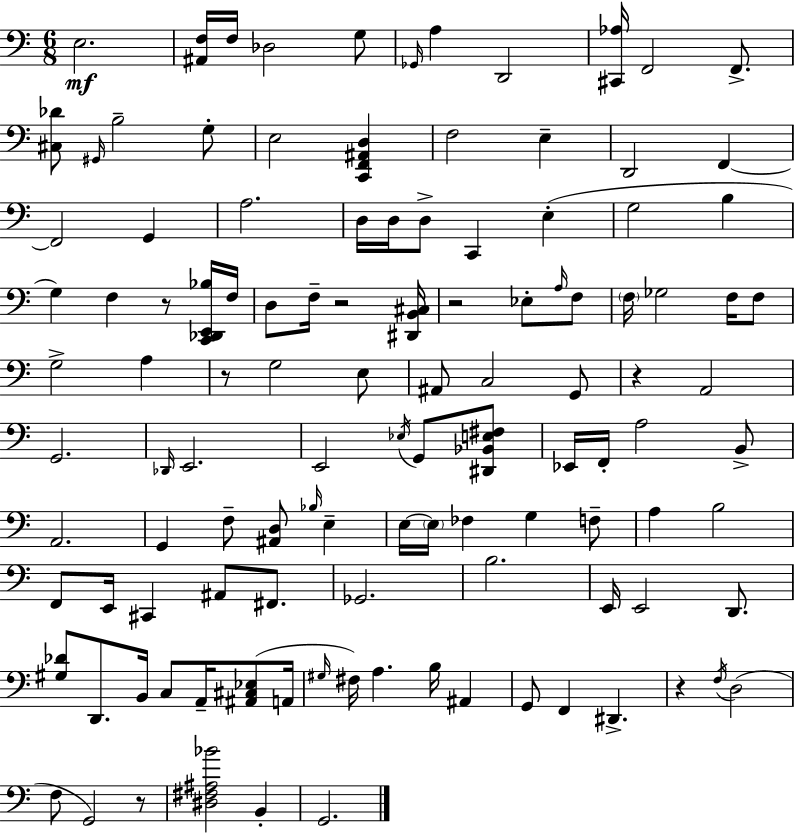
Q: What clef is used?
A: bass